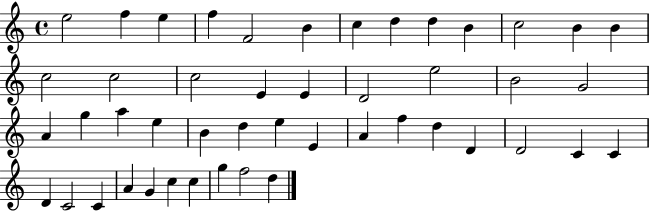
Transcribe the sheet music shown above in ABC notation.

X:1
T:
M:C
L:1/8
K:C
e4 f2 e2 | f2 F4 B2 | c2 d2 d2 B2 | c4 B2 B2 |
c4 c4 | c4 E2 E2 | D4 e4 | B4 G4 |
A2 g2 a2 e2 | B2 d2 e2 E2 | A2 f2 d2 D2 | D4 C2 C2 |
D2 C4 C2 | A2 G2 c2 c2 | g2 f4 d2 |]